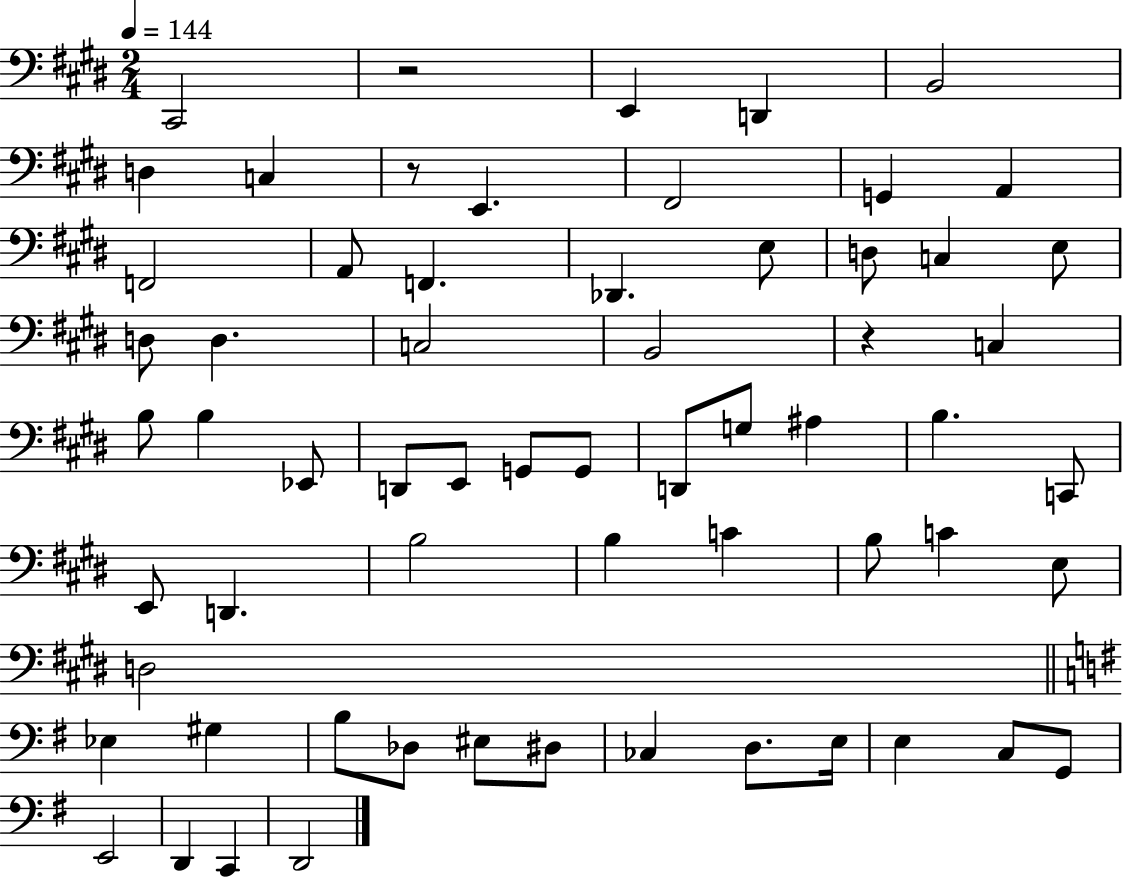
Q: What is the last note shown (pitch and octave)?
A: D2